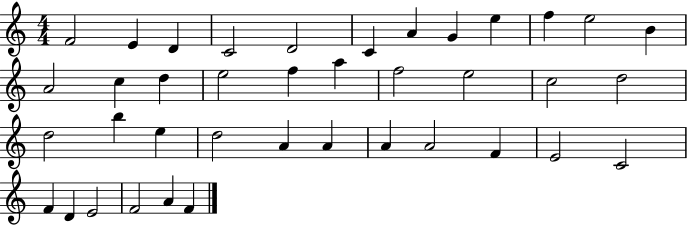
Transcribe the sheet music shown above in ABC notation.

X:1
T:
M:4/4
L:1/8
K:C
F4 E2 D2 | C4 D4 | C2 A2 G2 e2 | f2 e4 B2 |
A4 c2 d2 | e4 f2 a2 | f4 e4 | c4 d4 |
d4 b2 e2 | d4 A2 A2 | A2 A4 F2 | E4 C4 |
F2 D2 E4 | F4 A2 F2 |]